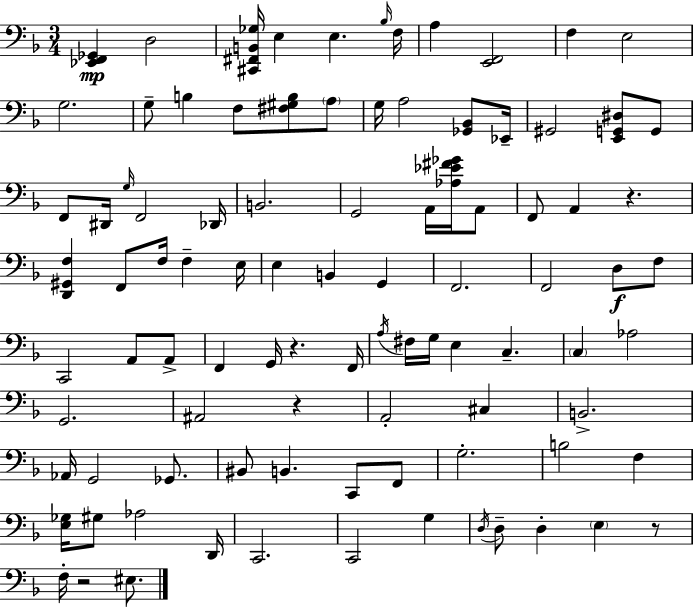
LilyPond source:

{
  \clef bass
  \numericTimeSignature
  \time 3/4
  \key d \minor
  <ees, f, ges,>4\mp d2 | <cis, fis, b, ges>16 e4 e4. \grace { bes16 } f16 | a4 <e, f,>2 | f4 e2 | \break g2. | g8-- b4 f8 <fis gis b>8 \parenthesize a8 | g16 a2 <ges, bes,>8 ees,16-- | gis,2 <e, g, dis>8 g,8 | \break f,8 dis,16 \grace { g16 } f,2 des,16 | b,2. | g,2 a,16 <aes ees' fis' ges'>16 a,8 | f,8 a,4 r4. | \break <d, gis, f>4 f,8 f16 f4-- e16 | e4 b,4 g,4 | f,2. | f,2 d8\f f8 | \break c,2 a,8 a,8-> | f,4 g,16 r4. f,16 | \acciaccatura { a16 } fis16 g16 e4 c4.-- | \parenthesize c4 aes2 | \break g,2. | ais,2 r4 | a,2-. cis4 | b,2.-> | \break aes,16 g,2 ges,8. | bis,8 b,4. c,8 f,8 | g2.-. | b2 f4 | \break <e ges>16 gis8 aes2 d,16 | c,2. | c,2 g4 | \acciaccatura { d16 } d8-- d4-. \parenthesize e4 r8 | \break f16-. r2 eis8. | \bar "|."
}